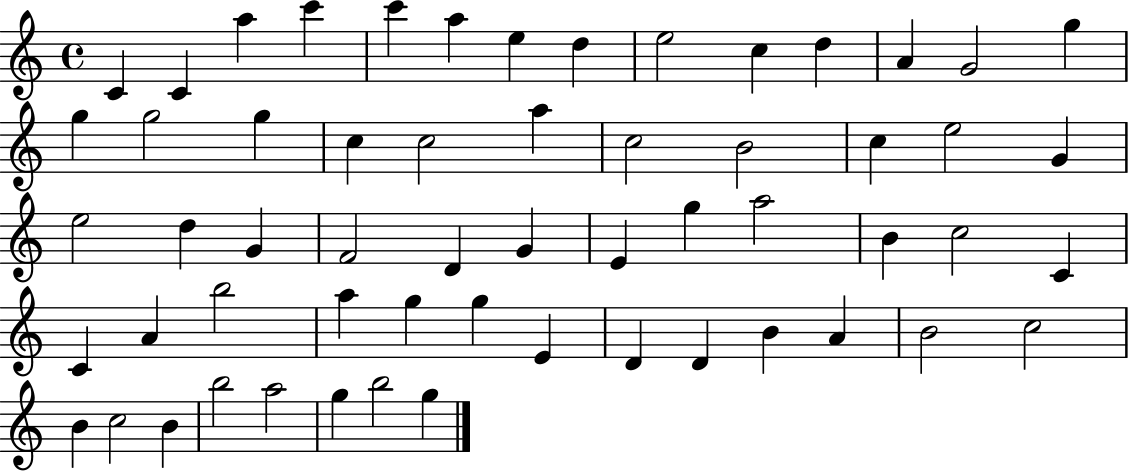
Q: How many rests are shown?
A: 0